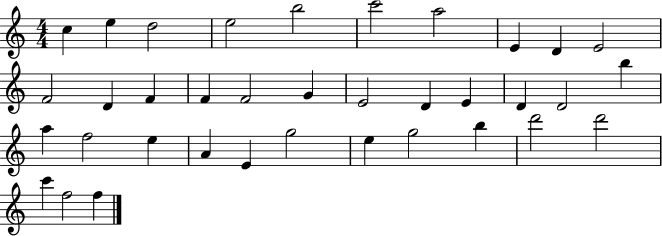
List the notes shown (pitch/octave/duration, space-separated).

C5/q E5/q D5/h E5/h B5/h C6/h A5/h E4/q D4/q E4/h F4/h D4/q F4/q F4/q F4/h G4/q E4/h D4/q E4/q D4/q D4/h B5/q A5/q F5/h E5/q A4/q E4/q G5/h E5/q G5/h B5/q D6/h D6/h C6/q F5/h F5/q